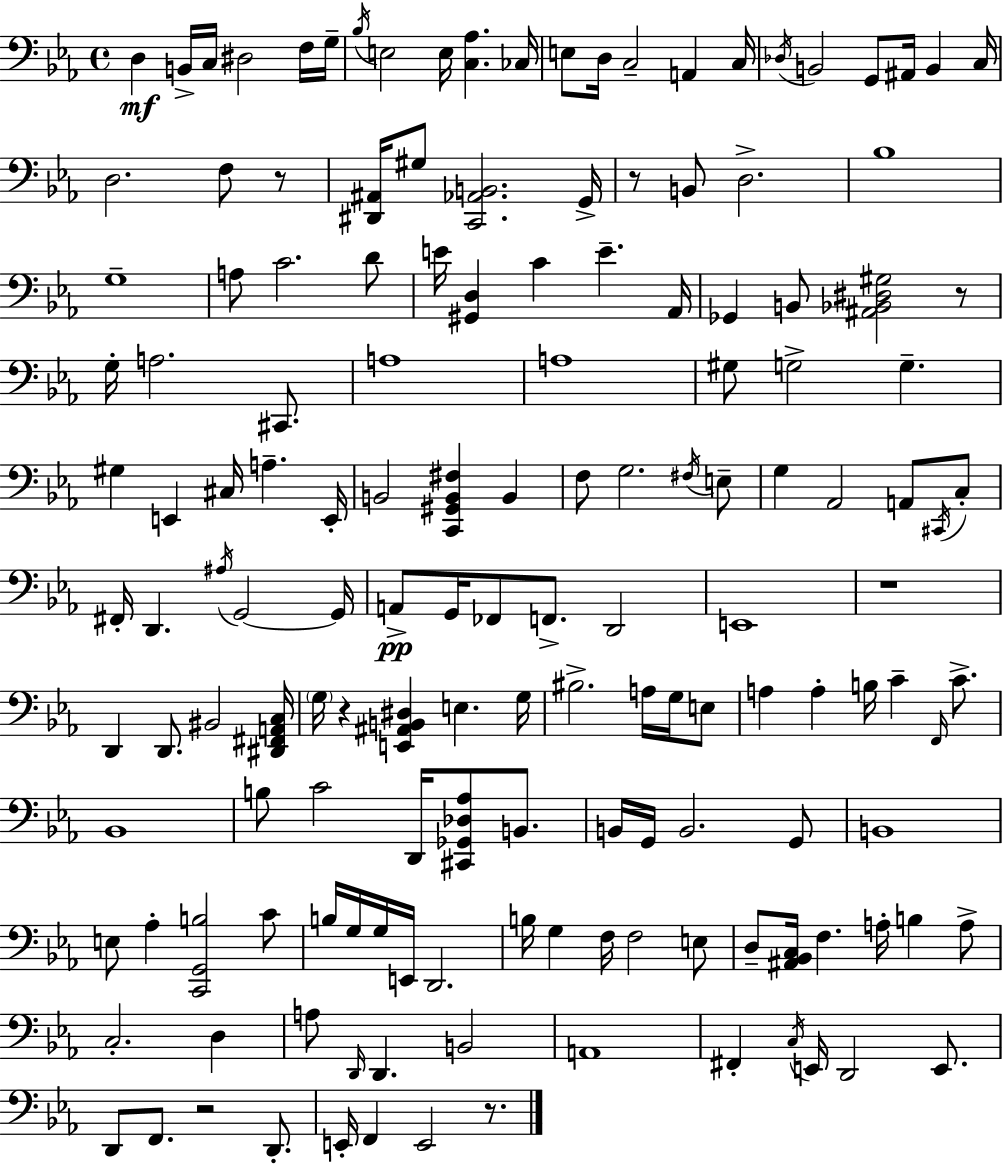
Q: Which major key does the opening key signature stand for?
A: Eb major